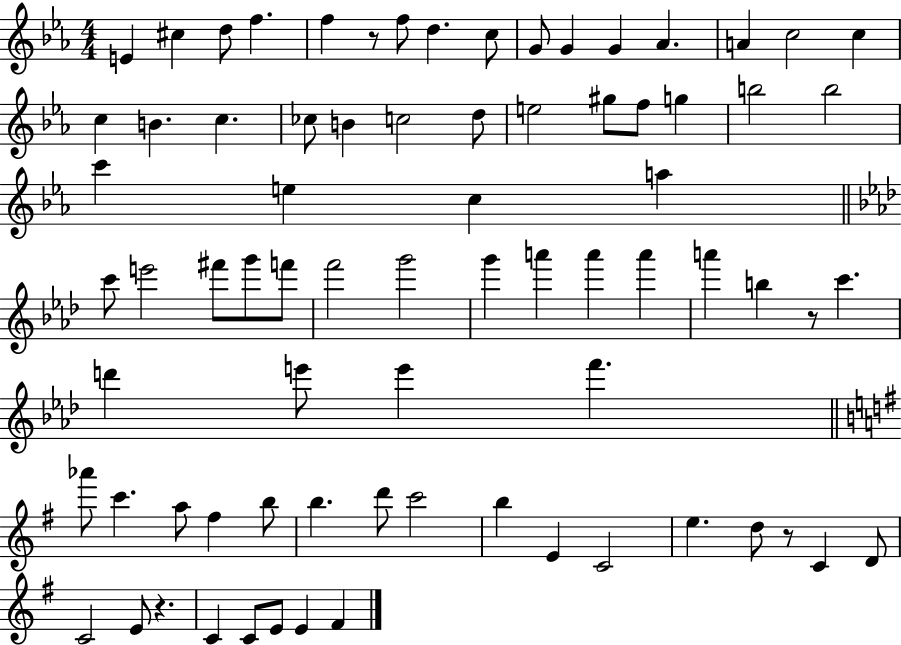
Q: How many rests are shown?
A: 4